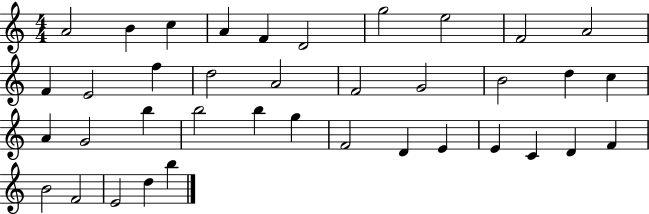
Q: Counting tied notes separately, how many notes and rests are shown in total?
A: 38